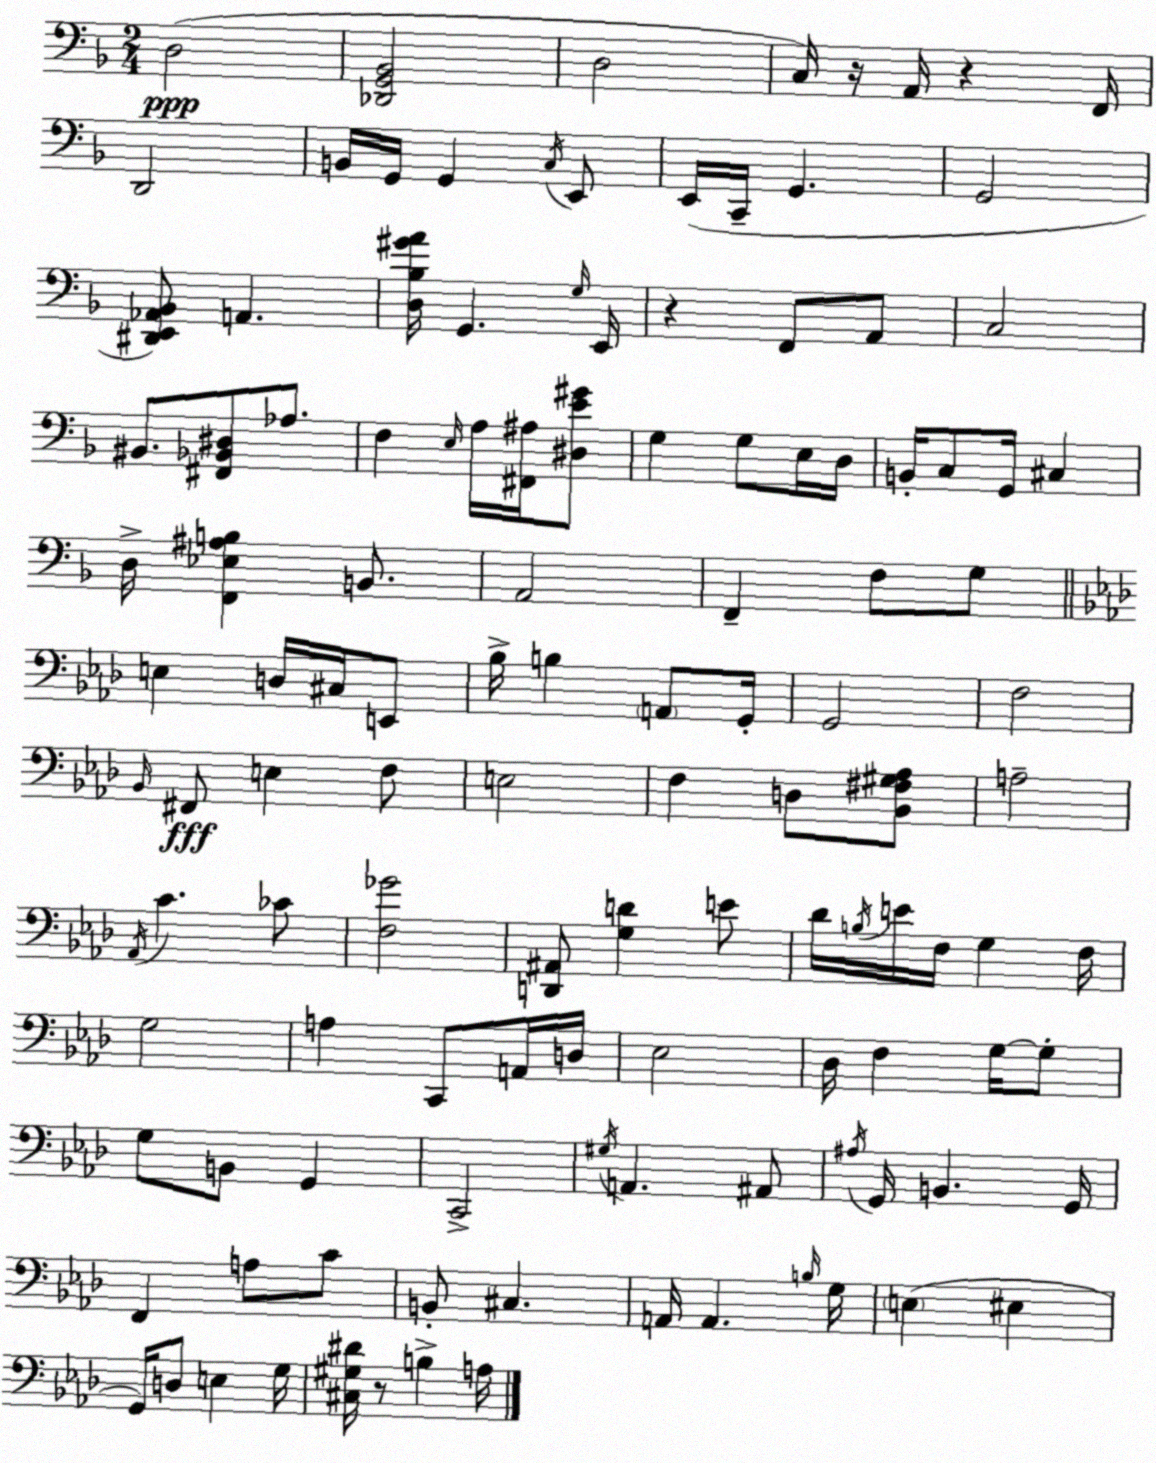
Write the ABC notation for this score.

X:1
T:
M:2/4
L:1/8
K:F clef=bass
(!ppp!D,4 | [_D,,G,,B,,]4 | D,4 | C,/2) z/2 A,,/2 z2 F,,/2 |
D,,4 | =B,,/2 G,,/2 G,,2 {/C,/2} E,, | (E,,/2 !tenuto!C,,/2 G,,3 | G,,4 |
[^D,,E,,_A,,B,,]) =A,,3 | [D,B,^GA]/2 =G,,3 {=G,/2} E,,/2 | z2 F,, A,, | C,4 |
^B,,3/2 [^F,,_B,,^D,] _A,3/2 | F,2 {E,/2} A,/2 [^F,,^A,]/2 [^D,E^G] | G,2 G, E,/2 D,/2 | .=B,,/2 C, G,,/2 ^C,2 |
!accent!D,/2 [F,,_E,^A,=B,]2 =B,,3/2 | A,,4 | !tenuto!F,,2 F, G, ||
K:Ab clef=bass
=E,2 =D,/2 ^C,/2 =E,, | !accent!B,/2 =B,2 =A,, .G,,/2 | G,,4 | F,4 |
{B,,/2} !fff!^F,, =E,2 =F, | =E,4 | F,2 =D, [B,,^F,^G,A,] | !tenuto!=A,4 |
{/A,,/2} C3 _C | [F,_G]4 | [=D,,^A,,] [G,=D]2 =E | D/2 {/=B,/2} =E/2 F,/2 G,2 F,/2 |
G,4 | =A,2 C,, =A,,/2 =D,/2 | E,4 | D,/2 F,2 G,/2- .G, |
G, =B,, G,,2 | !accent!C,,4 | {/^G,/2} =A,,3 ^A,, | {/^A,/2} G,,/2 =B,,3 G,,/2 |
F,,2 =A, C | .=B,, ^C,3 | =A,,/2 =A,,3 {=B,/2} G,/2 | (=E,2 ^E,2 |
G,,/2) =D, =E,2 G,/2 | [^C,^G,^D]/2 z !accent!=B,2 =A,/2 |]